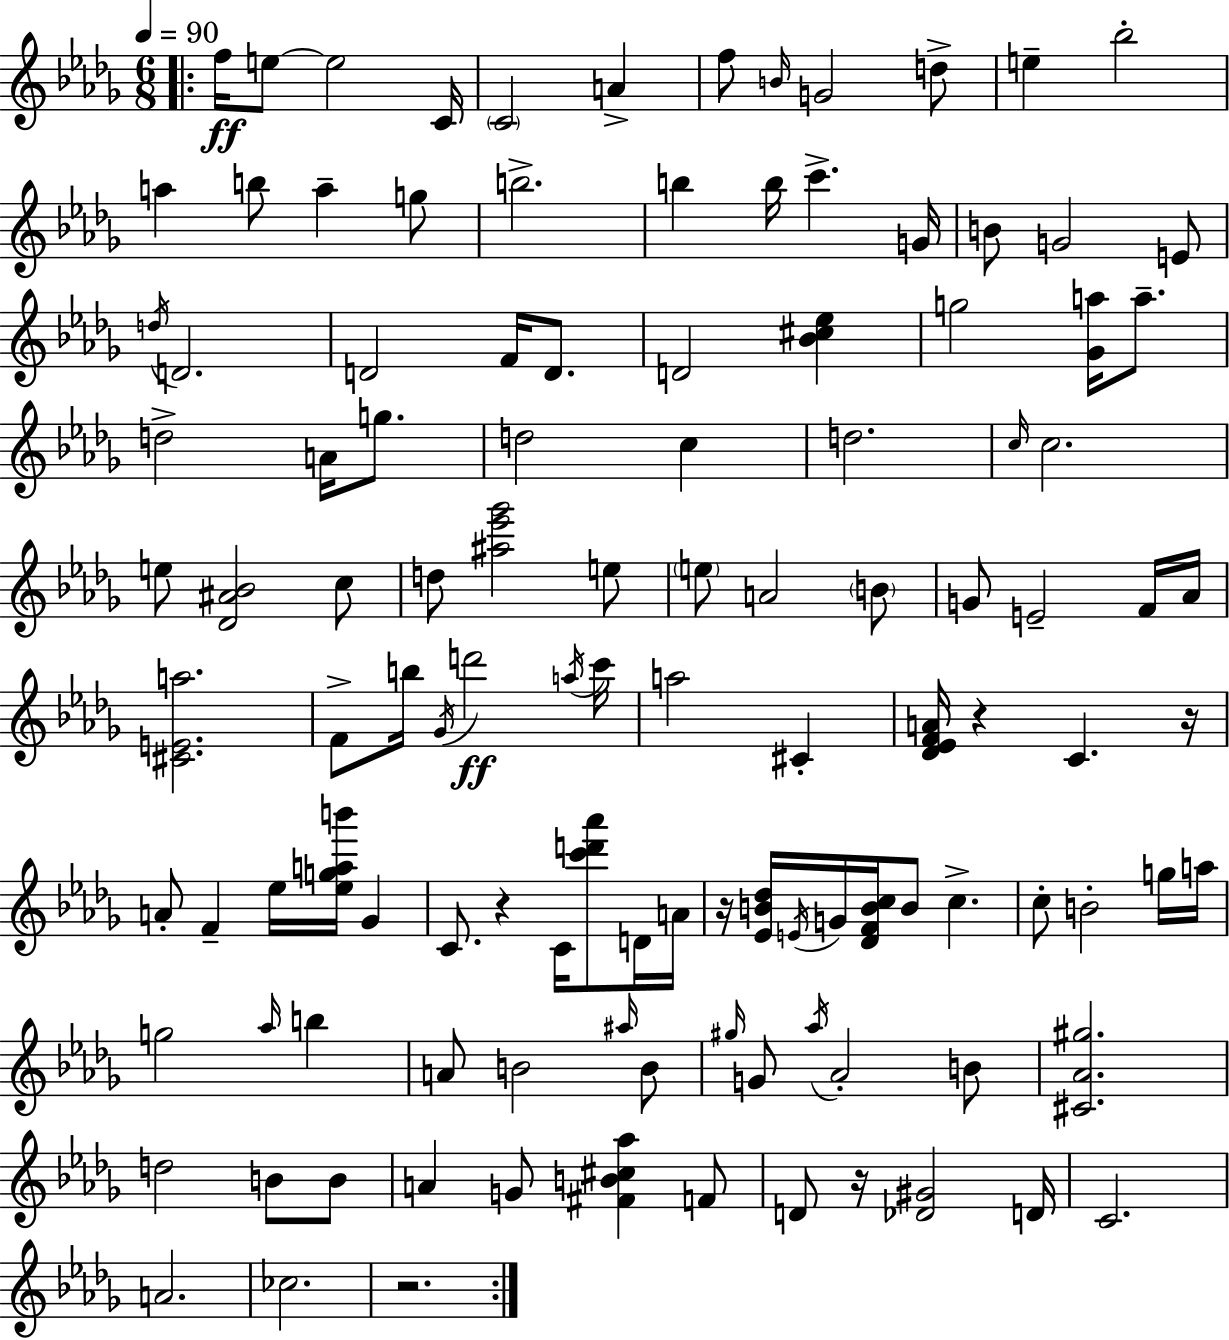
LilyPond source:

{
  \clef treble
  \numericTimeSignature
  \time 6/8
  \key bes \minor
  \tempo 4 = 90
  \repeat volta 2 { \bar ".|:" f''16\ff e''8~ e''2 c'16 | \parenthesize c'2 a'4-> | f''8 \grace { b'16 } g'2 d''8-> | e''4-- bes''2-. | \break a''4 b''8 a''4-- g''8 | b''2.-> | b''4 b''16 c'''4.-> g'16 | b'8 g'2 e'8 | \break \acciaccatura { d''16 } d'2. | d'2 f'16 d'8. | d'2 <bes' cis'' ees''>4 | g''2 <ges' a''>16 a''8.-- | \break d''2-> a'16 g''8. | d''2 c''4 | d''2. | \grace { c''16 } c''2. | \break e''8 <des' ais' bes'>2 c''8 | d''8 <ais'' ees''' ges'''>2 e''8 | \parenthesize e''8 a'2 \parenthesize b'8 | g'8 e'2-- f'16 aes'16 | \break <cis' e' a''>2. | f'8-> b''16 \acciaccatura { ges'16 } d'''2\ff \acciaccatura { a''16 } c'''16 | a''2 cis'4-. | <des' ees' f' a'>16 r4 c'4. r16 | \break a'8-. f'4-- ees''16 <ees'' g'' a'' b'''>16 ges'4 | c'8. r4 c'16 <c''' d''' aes'''>8 d'16 a'16 | r16 <ees' b' des''>16 \acciaccatura { e'16 } g'16 <des' f' b' c''>16 b'8 c''4.-> | c''8-. b'2-. g''16 a''16 | \break g''2 \grace { aes''16 } b''4 | a'8 b'2 \grace { ais''16 } b'8 | \grace { gis''16 } g'8 \acciaccatura { aes''16 } aes'2-. b'8 | <cis' aes' gis''>2. | \break d''2 b'8 b'8 | a'4 g'8 <fis' b' cis'' aes''>4 f'8 | d'8 r16 <des' gis'>2 d'16 | c'2. | \break a'2. | ces''2. | r2. | }
}